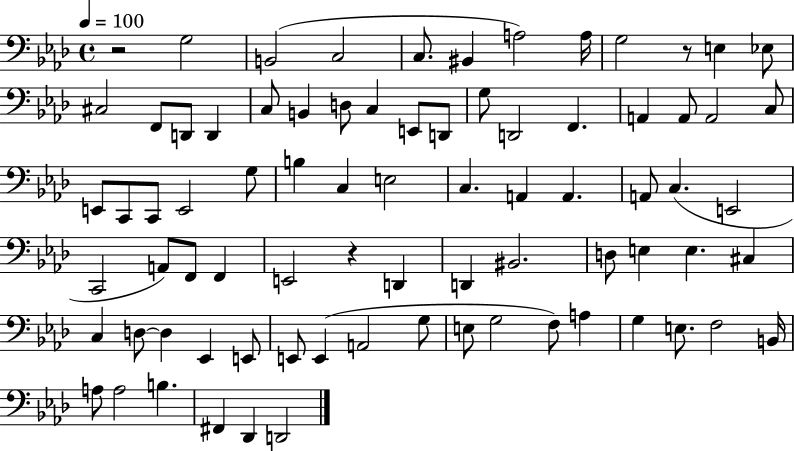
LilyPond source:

{
  \clef bass
  \time 4/4
  \defaultTimeSignature
  \key aes \major
  \tempo 4 = 100
  r2 g2 | b,2( c2 | c8. bis,4 a2) a16 | g2 r8 e4 ees8 | \break cis2 f,8 d,8 d,4 | c8 b,4 d8 c4 e,8 d,8 | g8 d,2 f,4. | a,4 a,8 a,2 c8 | \break e,8 c,8 c,8 e,2 g8 | b4 c4 e2 | c4. a,4 a,4. | a,8 c4.( e,2 | \break c,2 a,8) f,8 f,4 | e,2 r4 d,4 | d,4 bis,2. | d8 e4 e4. cis4 | \break c4 d8~ d4 ees,4 e,8 | e,8 e,4( a,2 g8 | e8 g2 f8) a4 | g4 e8. f2 b,16 | \break a8 a2 b4. | fis,4 des,4 d,2 | \bar "|."
}